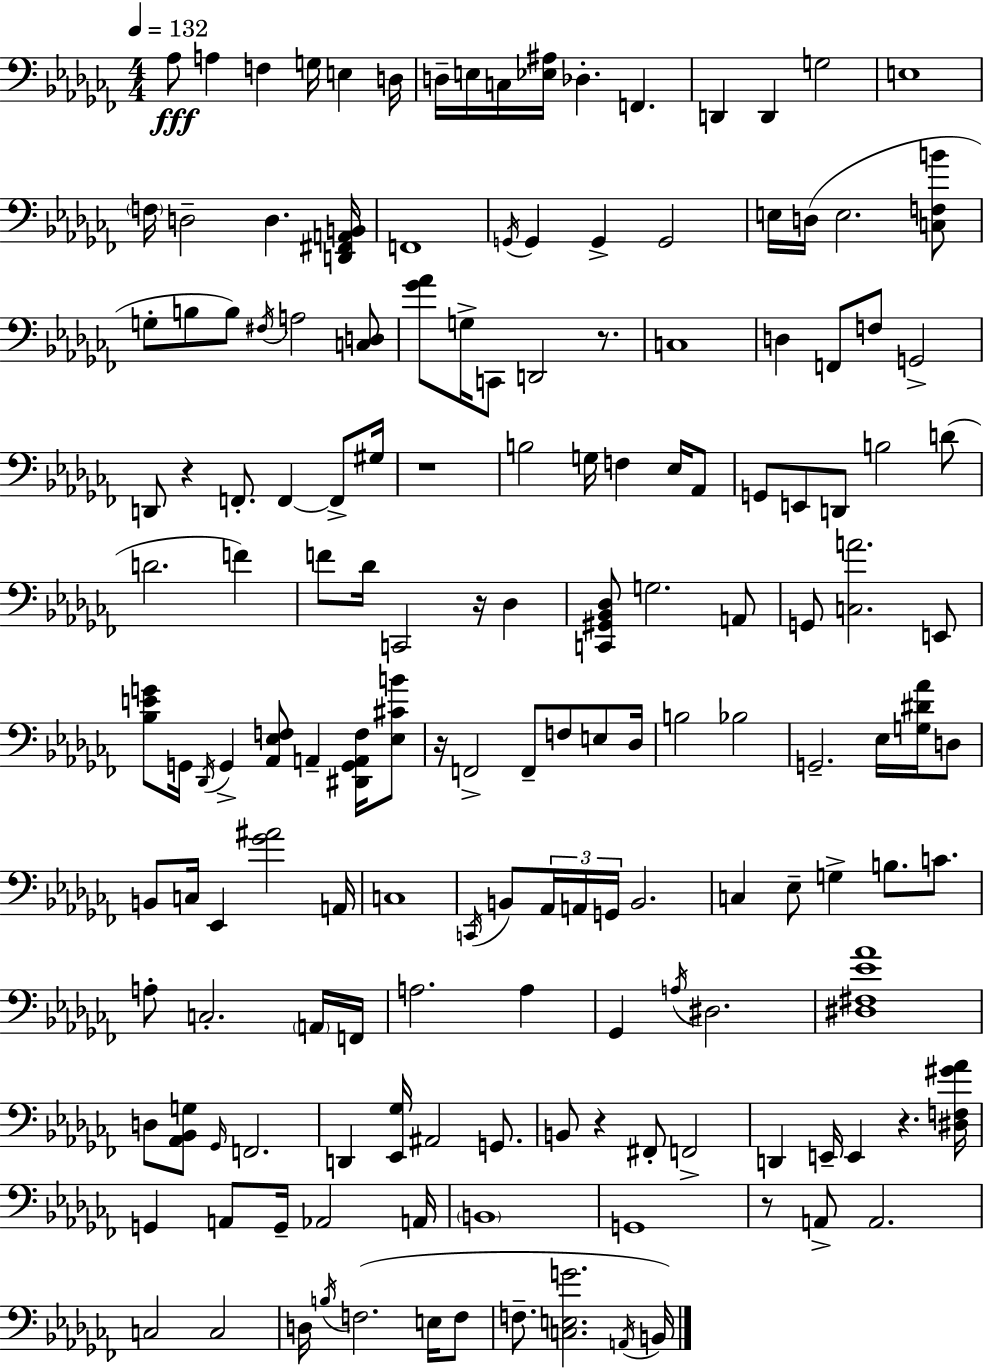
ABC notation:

X:1
T:
M:4/4
L:1/8
Q:1/4=132
K:Abm clef=bass
!fff!A, =A,2 =F,2 =G,/2 =E,2 =D,/2 | !tenuto!=D,/2 =E,/2 =C,/2 [_E,^A,]/2 ._D,3 =F,,3 | =D,,2 =D,,2 =G,4 | =E,8 |
=F,/2 !tenuto!=D,4 =D,3 [=D,,^F,,=A,,=B,,]/2 | =F,,8 | {/=G,,/2} =G,,2 !accent!=G,,2 =G,,4 | =E,/2 (=D,/2 =E,6 [=C,=F,=B] |
.=G, =B, =B,) {/^F,/2} =A,4 [=C,=D,] | [GA] !accent!=G,/2 =C,, =D,,4 z3/2 | =C,8 | =D,2 =F,, =F, !accent!=G,,4 |
=D,, z2 .=F,,3/2 =F,,2- !accent!=F,, ^G,/2 | z8 | =B,4 =G,/2 =F,2 E,/2 A,, | =G,, =E,, =D,, =B,4 (=D |
=D6 =F2) | =F D/2 =C,,4 z/2 D,2 | [=C,,^G,,B,,D,] =G,6 =A,, | =G,, [=C,=A]6 =E,, |
[B,=E=G] =G,,/2 {/D,,/2} !accent!=G,,2 [A,,_E,=F,] !tenuto!=A,,2 [^D,,=G,,=A,,=F,]/2 [_E,^C=B] | z/2 !accent!=F,,4 !tenuto!=F,, =F, =E, D,/2 | =B,4 _B,4 | !tenuto!=G,,6 E,/2 [=G,^DA]/2 =D, |
=B,, =C,/2 E,,2 [G^A]4 =A,,/2 | =C,8 | {/=C,,/2} =B,, (3A,,/2 =A,,/2 =G,,/2 =B,,6 | =C,2 !tenuto!E, !accent!=G,2 =B,3/2 =C3/2 |
.=A, .=C,6 =A,,/2 =F,,/2 | =A,6 =A,2 | G,,2 {/=A,/2} ^D,6 | [^D,^F,EA]8 |
=D, [A,,B,,=G,] {_G,,/2} =F,,6 | =D,,2 [E,,G,]/2 ^A,,4 =G,,3/2 | =B,, z2 .^F,, !accent!=F,,4 | =D,,2 !tenuto!=E,,/2 =E,,2 z3 [^D,=F,^GA]/2 |
=G,,2 =A,, !tenuto!=G,,/2 _A,,4 =A,,/2 | =B,,8 | =G,,8 | z !accent!=A,, =A,,6 |
=C,4 =C,4 | =D,/2 {/=B,/2} (=F,6 =E,/2 =F, | !tenuto!=F,3/2 [=C,=E,=G]6 {/=A,,/2} =B,,/2) |]